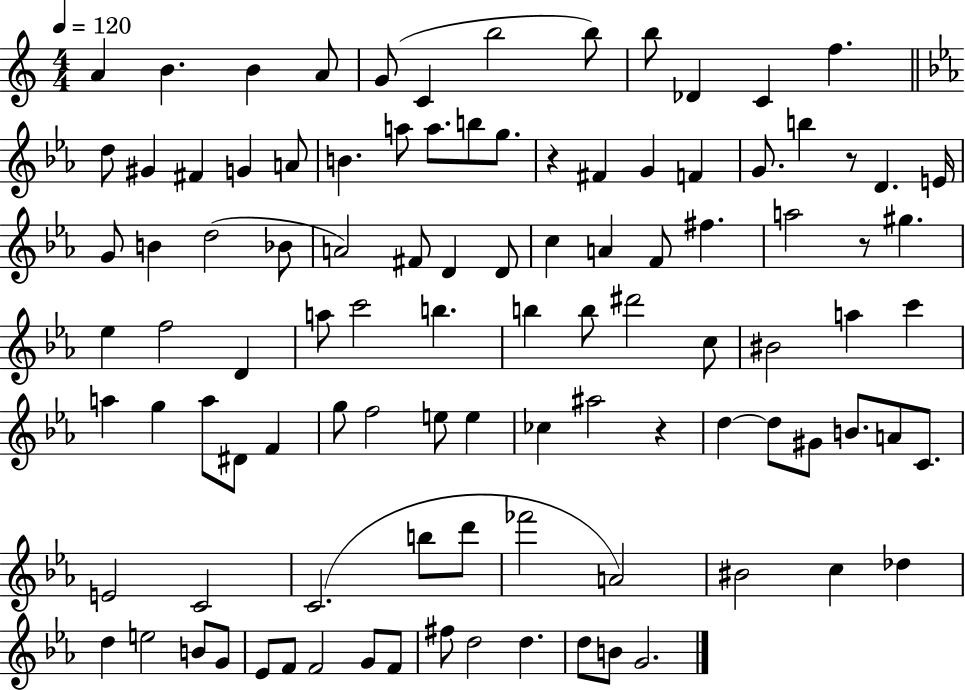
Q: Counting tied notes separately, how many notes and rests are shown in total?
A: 102